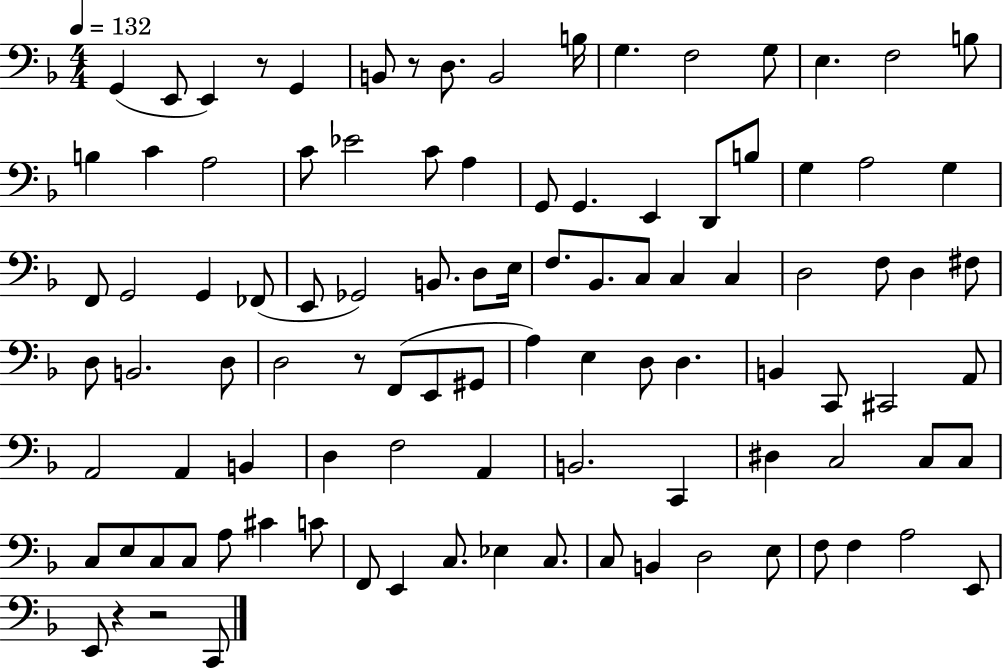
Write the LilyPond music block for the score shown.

{
  \clef bass
  \numericTimeSignature
  \time 4/4
  \key f \major
  \tempo 4 = 132
  g,4( e,8 e,4) r8 g,4 | b,8 r8 d8. b,2 b16 | g4. f2 g8 | e4. f2 b8 | \break b4 c'4 a2 | c'8 ees'2 c'8 a4 | g,8 g,4. e,4 d,8 b8 | g4 a2 g4 | \break f,8 g,2 g,4 fes,8( | e,8 ges,2) b,8. d8 e16 | f8. bes,8. c8 c4 c4 | d2 f8 d4 fis8 | \break d8 b,2. d8 | d2 r8 f,8( e,8 gis,8 | a4) e4 d8 d4. | b,4 c,8 cis,2 a,8 | \break a,2 a,4 b,4 | d4 f2 a,4 | b,2. c,4 | dis4 c2 c8 c8 | \break c8 e8 c8 c8 a8 cis'4 c'8 | f,8 e,4 c8. ees4 c8. | c8 b,4 d2 e8 | f8 f4 a2 e,8 | \break e,8 r4 r2 c,8 | \bar "|."
}